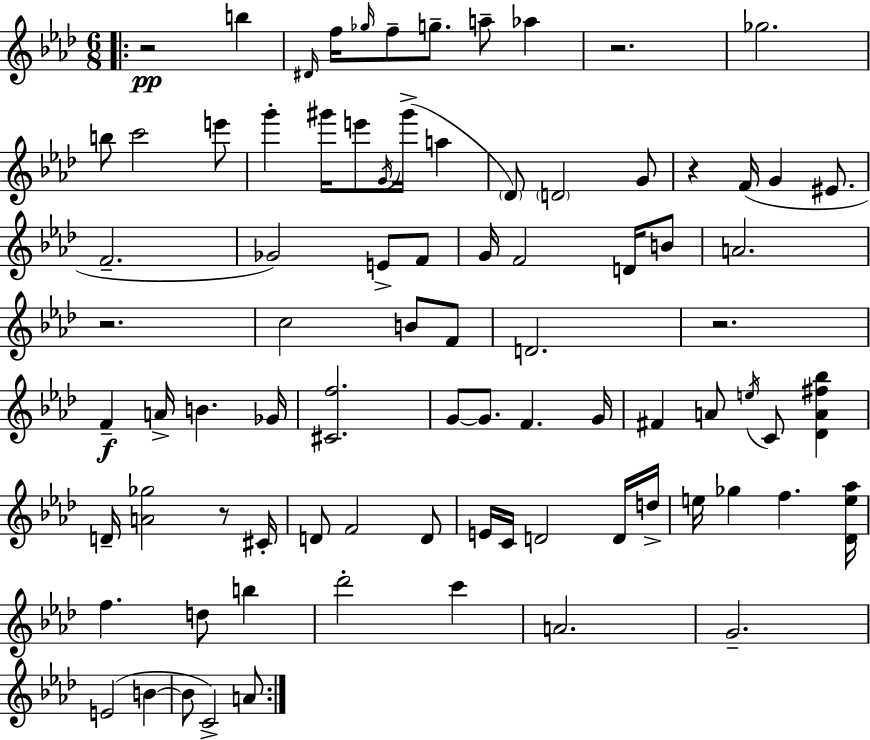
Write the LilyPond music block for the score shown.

{
  \clef treble
  \numericTimeSignature
  \time 6/8
  \key f \minor
  \repeat volta 2 { \bar ".|:" r2\pp b''4 | \grace { dis'16 } f''16 \grace { ges''16 } f''8-- g''8.-- a''8-- aes''4 | r2. | ges''2. | \break b''8 c'''2 e'''8 | g'''4-. gis'''16 e'''8 \acciaccatura { g'16 }( gis'''16-> a''4 | \parenthesize des'8) \parenthesize d'2 g'8 | r4 f'16( g'4 eis'8. | \break f'2.-- | ges'2) e'8-> f'8 | g'16 f'2 d'16 b'8 | a'2. | \break r2. | c''2 b'8 f'8 | d'2. | r2. | \break f'4--\f a'16-> b'4. ges'16 | <cis' f''>2. | g'8~ g'8. f'4. g'16 | fis'4 a'8 \acciaccatura { e''16 } c'8 <des' a' fis'' bes''>4 | \break d'16-- <a' ges''>2 r8 cis'16-. | d'8 f'2 d'8 | e'16 c'16 d'2 d'16 d''16-> | e''16 ges''4 f''4. <des' e'' aes''>16 | \break f''4. d''8 b''4 | des'''2-. c'''4 | a'2. | g'2.-- | \break e'2( b'4~ | b'8 c'2->) a'8 | }
}